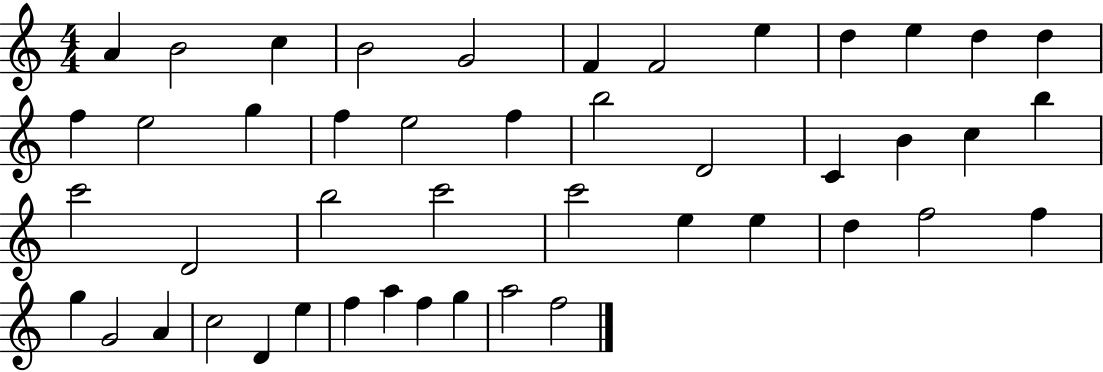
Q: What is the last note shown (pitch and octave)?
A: F5